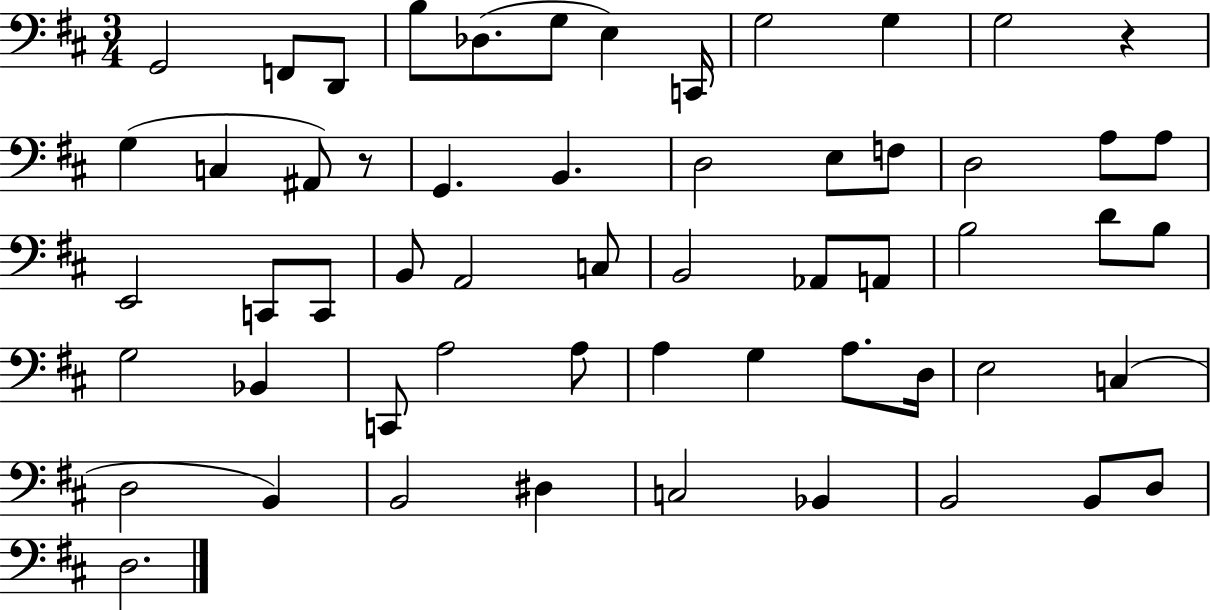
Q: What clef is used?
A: bass